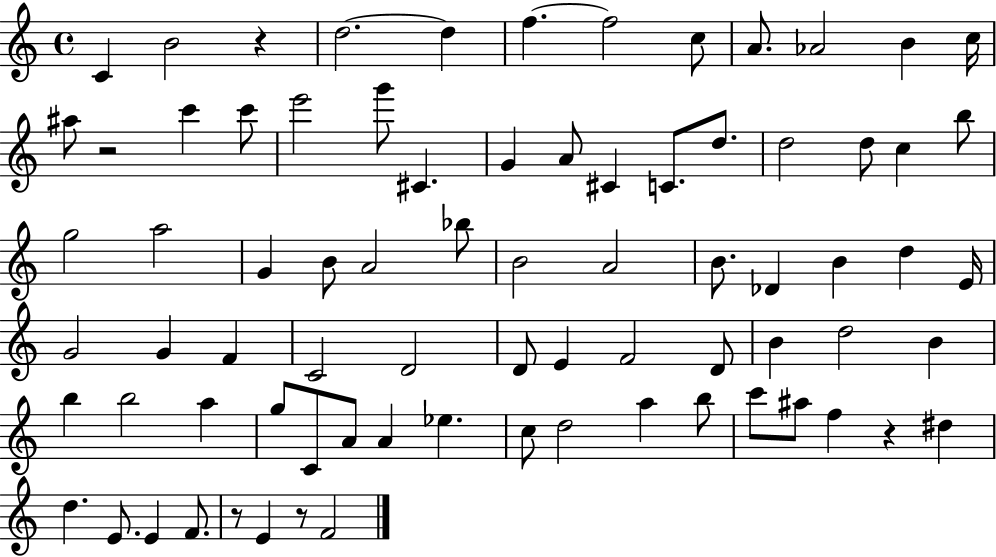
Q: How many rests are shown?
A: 5